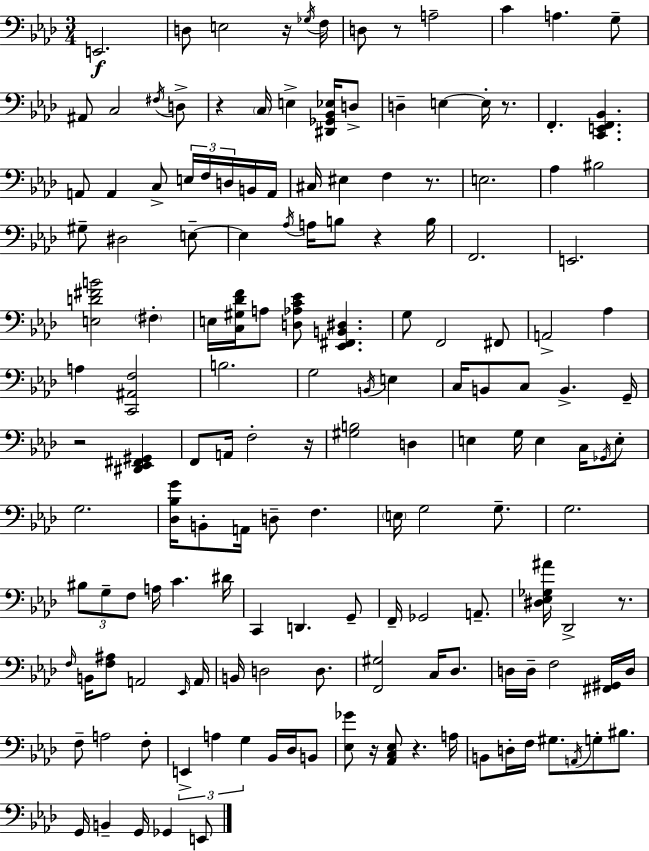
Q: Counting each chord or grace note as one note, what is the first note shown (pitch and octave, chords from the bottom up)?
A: E2